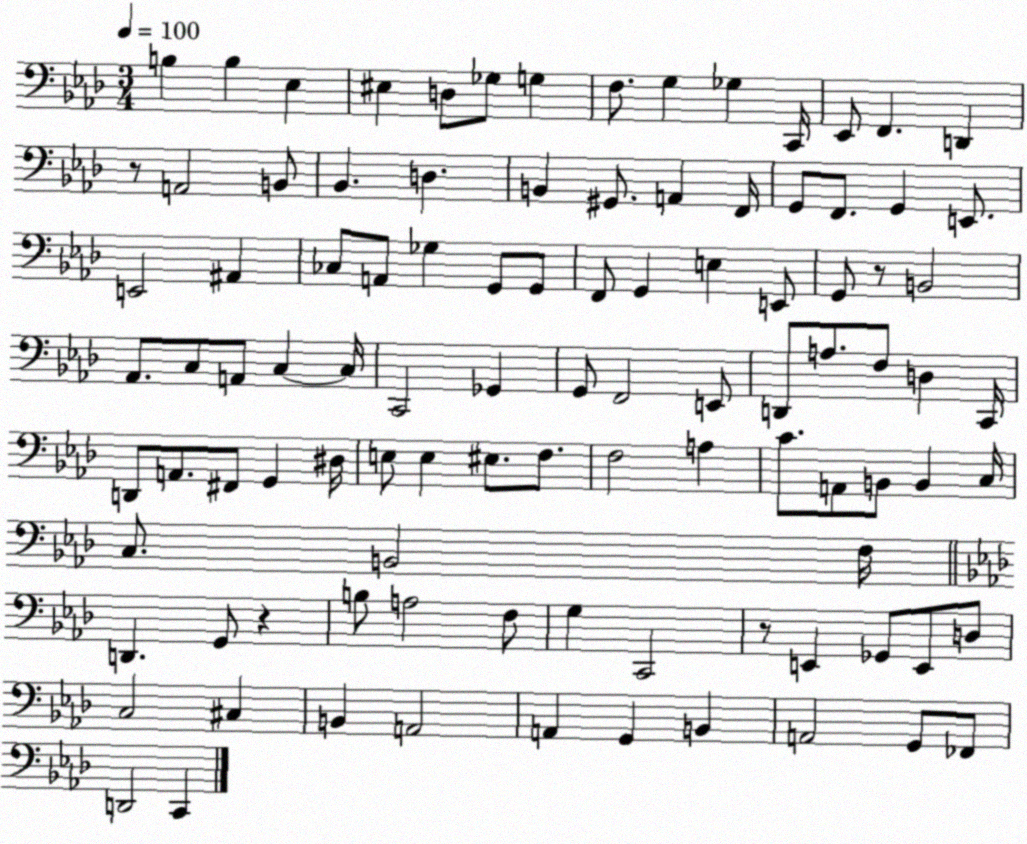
X:1
T:
M:3/4
L:1/8
Q:1/4=100
K:Ab clef=bass
=B,2 =B,2 E,2 | ^E,2 =D, _G, =G,2 | F,3/2 G,2 _G,2 C,,/2 | E,, F,,3 =D,,2 |
z =A,,4 =B,, | B,,3 =D,3 | =B,,2 ^G,,3/2 =A,,2 F,,/2 | G,, F,,3/2 G,,2 =E,,3/2 |
=E,,4 ^A,,2 | _C, =A,, _G,2 =G,, =G,, | F,, G,,2 =E,2 =E,, | G,, z =B,,4 |
A,,3/2 C, =A,, C,2- C,/2 | C,,4 _G,,2 | G,, F,,4 =E,, | =D,, =A,3/2 F, =D,2 C,,/2 |
=D,, =A,,3/2 ^F,, G,,2 ^D,/2 | =E, =E,2 ^E,3/2 F,3/2 | F,4 =A,2 | C3/2 =A,, =B,, =B,,2 C,/2 |
C,3/2 =B,,4 F,/2 ||
K:Fm clef=bass
=D,,3 G,, z2 | =B, =A,4 F, | G,2 C,,4 | z =E,,2 _G,, =E,, =D, |
C,4 ^C,2 | =B,,2 =A,,4 | =A,,2 G,,2 =B,,2 | =A,,4 G,, _F,, |
=D,,4 C,,2 |]